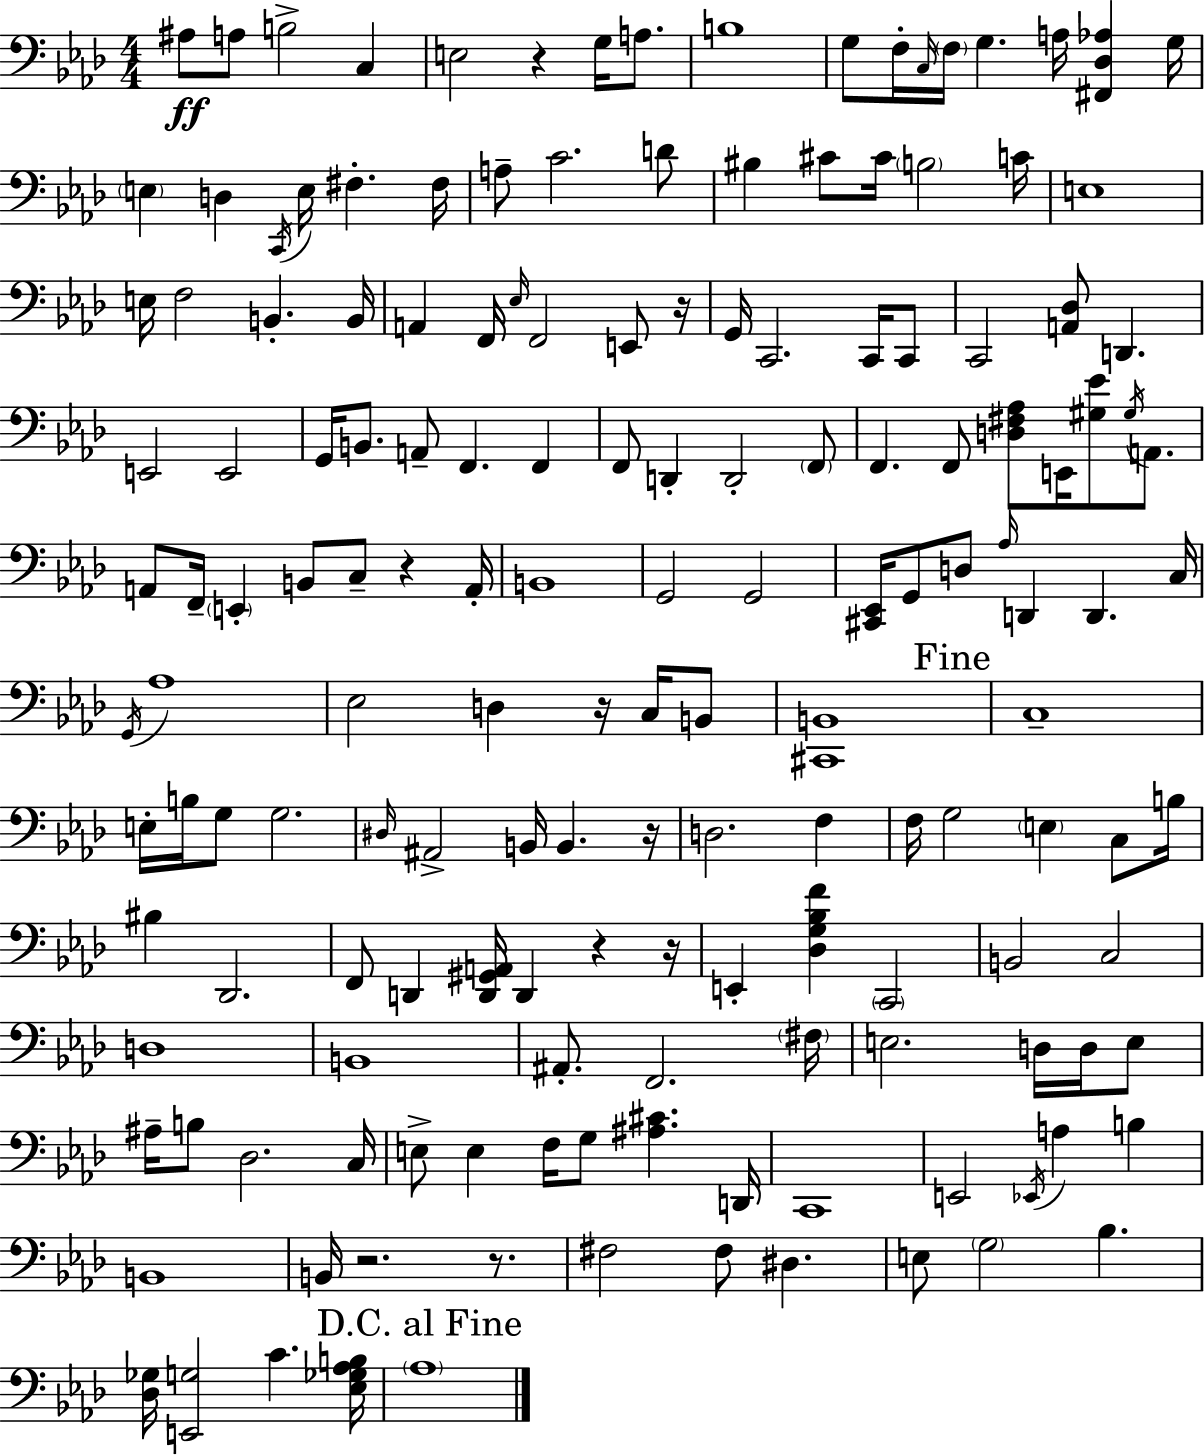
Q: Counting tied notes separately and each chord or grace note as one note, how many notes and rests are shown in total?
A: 161